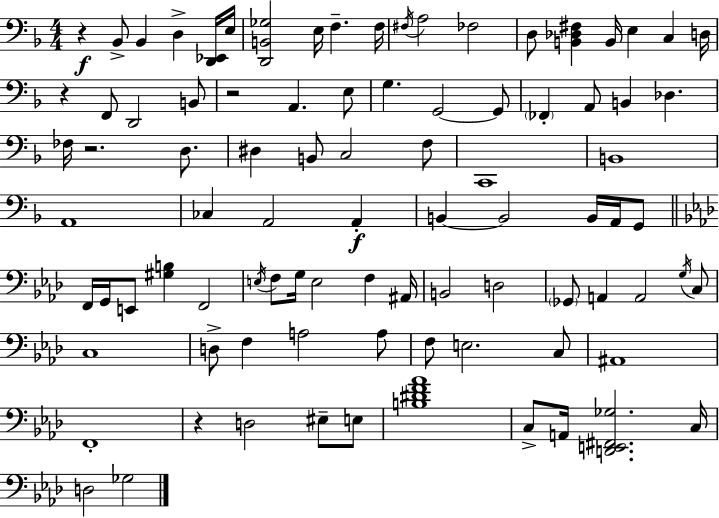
R/q Bb2/e Bb2/q D3/q [D2,Eb2]/s E3/s [D2,B2,Gb3]/h E3/s F3/q. F3/s {F#3/s} A3/h Fb3/h D3/e [B2,Db3,F#3]/q B2/s E3/q C3/q D3/s R/q F2/e D2/h B2/e R/h A2/q. E3/e G3/q. G2/h G2/e Fb2/q A2/e B2/q Db3/q. Fb3/s R/h. D3/e. D#3/q B2/e C3/h F3/e C2/w B2/w A2/w Cb3/q A2/h A2/q B2/q B2/h B2/s A2/s G2/e F2/s G2/s E2/e [G#3,B3]/q F2/h {E3/s} F3/e G3/s E3/h F3/q A#2/s B2/h D3/h Gb2/e A2/q A2/h {G3/s} C3/e C3/w D3/e F3/q A3/h A3/e F3/e E3/h. C3/e A#2/w F2/w R/q D3/h E#3/e E3/e [B3,D#4,F4,Ab4]/w C3/e A2/s [D2,E2,F#2,Gb3]/h. C3/s D3/h Gb3/h